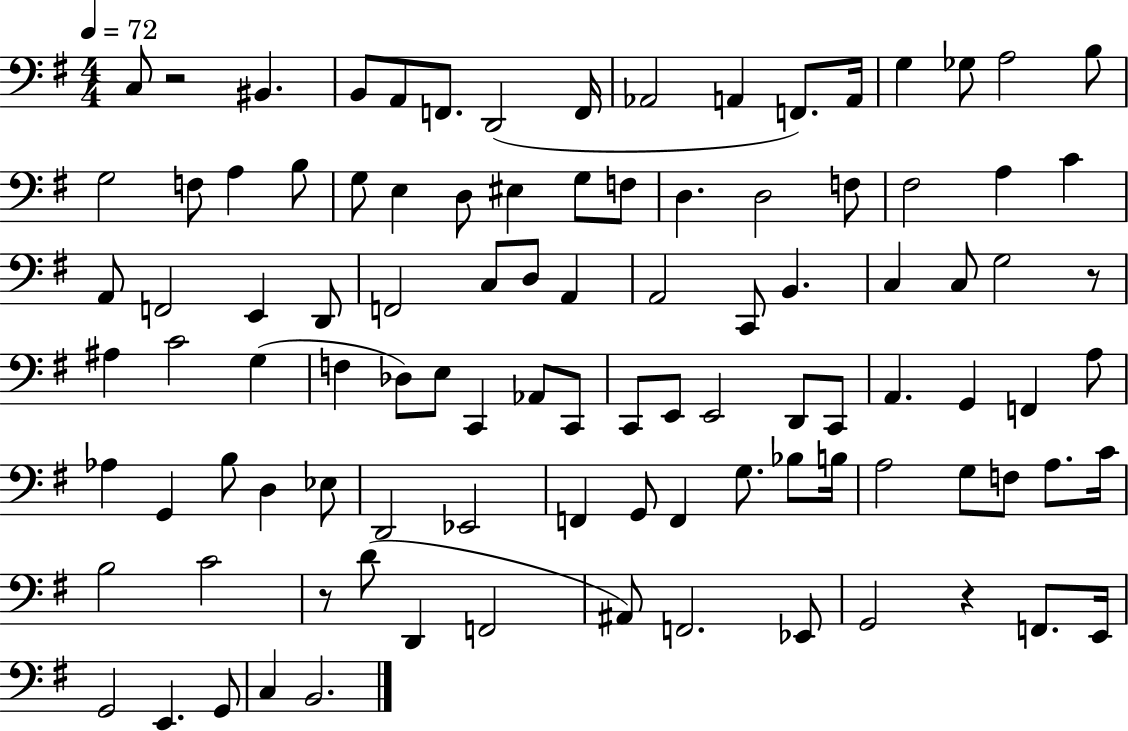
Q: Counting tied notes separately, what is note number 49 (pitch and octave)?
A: F3